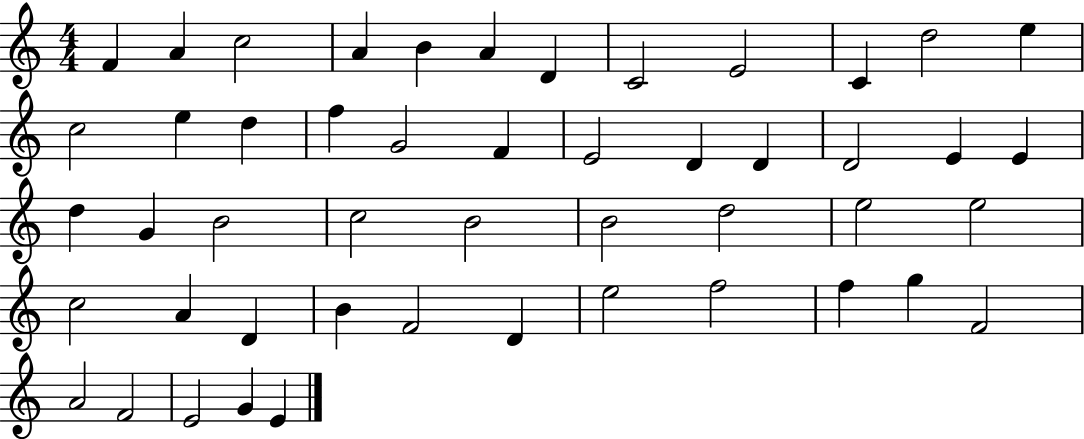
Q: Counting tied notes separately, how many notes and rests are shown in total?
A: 49